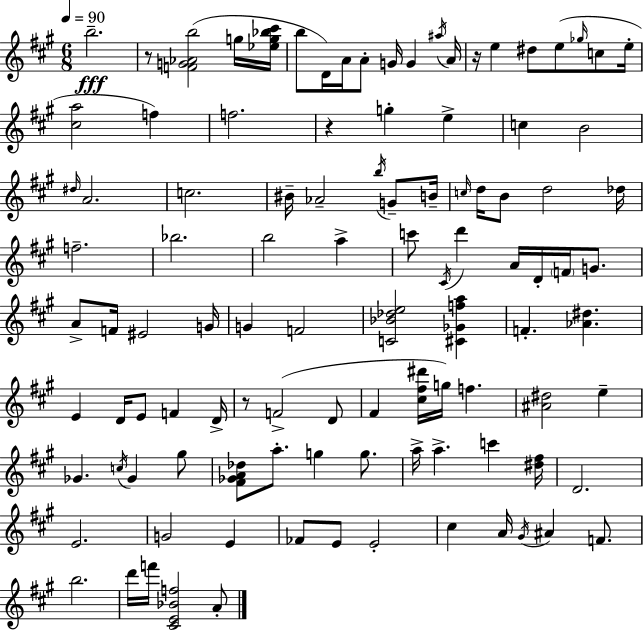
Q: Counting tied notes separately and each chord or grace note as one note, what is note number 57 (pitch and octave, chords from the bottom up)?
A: [C#4,Gb4,F5,A5]